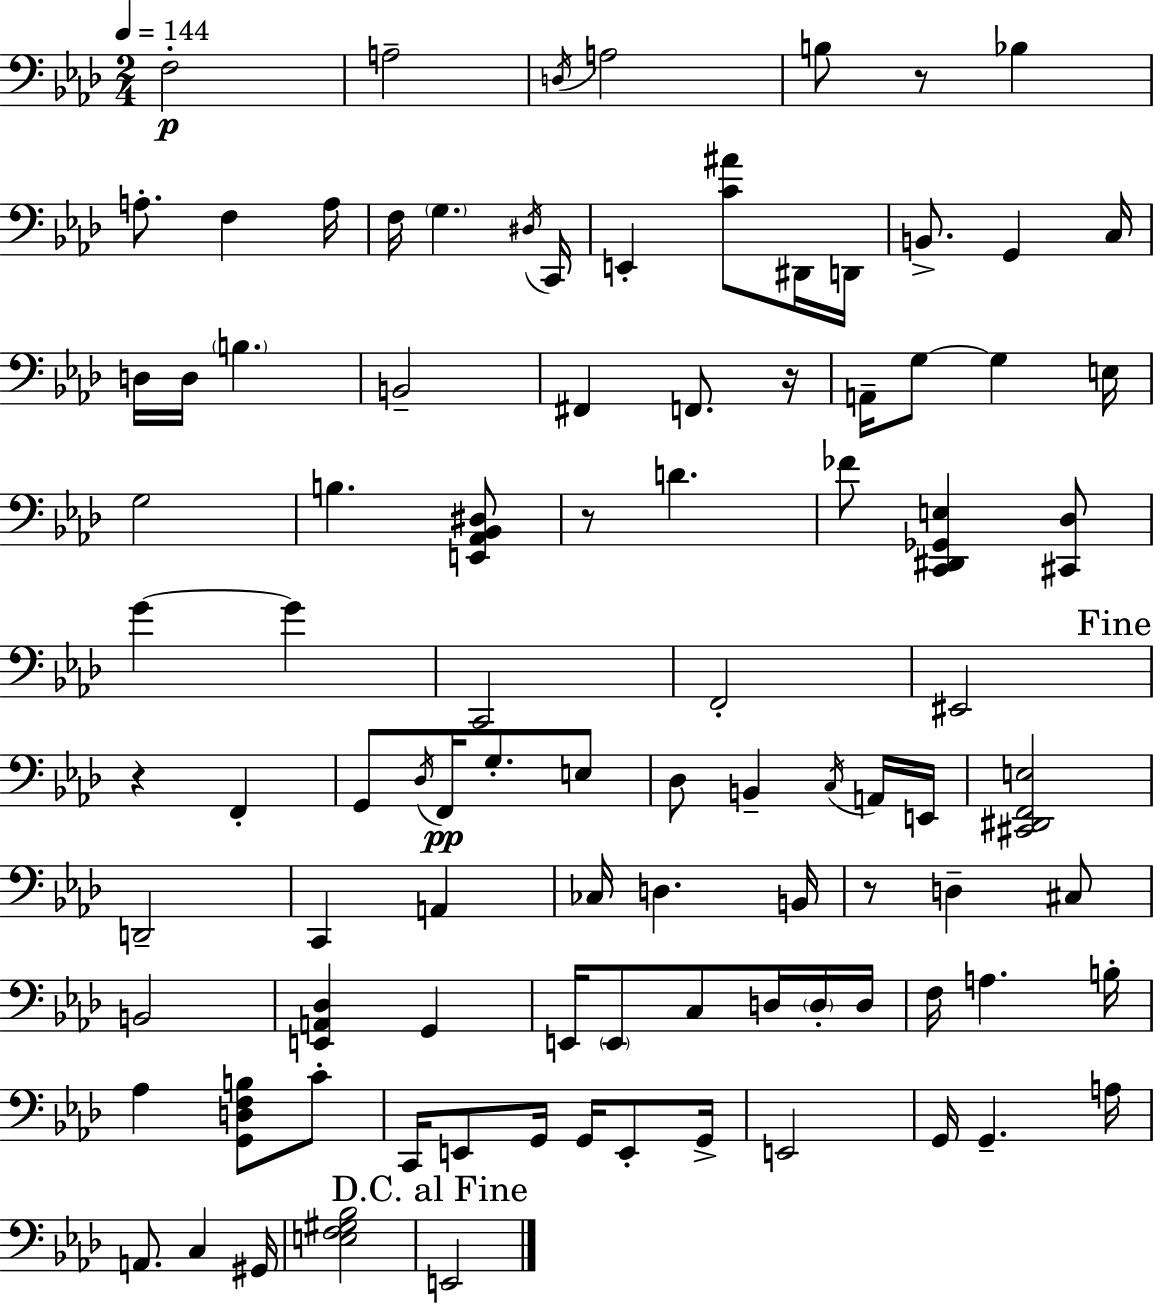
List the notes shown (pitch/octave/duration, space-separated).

F3/h A3/h {D3/s} A3/h B3/e R/e Bb3/q A3/e. F3/q A3/s F3/s G3/q. {D#3/s} C2/s E2/q [C4,A#4]/e D#2/s D2/s B2/e. G2/q C3/s D3/s D3/s B3/q. B2/h F#2/q F2/e. R/s A2/s G3/e G3/q E3/s G3/h B3/q. [E2,Ab2,Bb2,D#3]/e R/e D4/q. Fb4/e [C2,D#2,Gb2,E3]/q [C#2,Db3]/e G4/q G4/q C2/h F2/h E#2/h R/q F2/q G2/e {Db3/s} F2/s G3/e. E3/e Db3/e B2/q {C3/s} A2/s E2/s [C#2,D#2,F2,E3]/h D2/h C2/q A2/q Cb3/s D3/q. B2/s R/e D3/q C#3/e B2/h [E2,A2,Db3]/q G2/q E2/s E2/e C3/e D3/s D3/s D3/s F3/s A3/q. B3/s Ab3/q [G2,D3,F3,B3]/e C4/e C2/s E2/e G2/s G2/s E2/e G2/s E2/h G2/s G2/q. A3/s A2/e. C3/q G#2/s [E3,F3,G#3,Bb3]/h E2/h